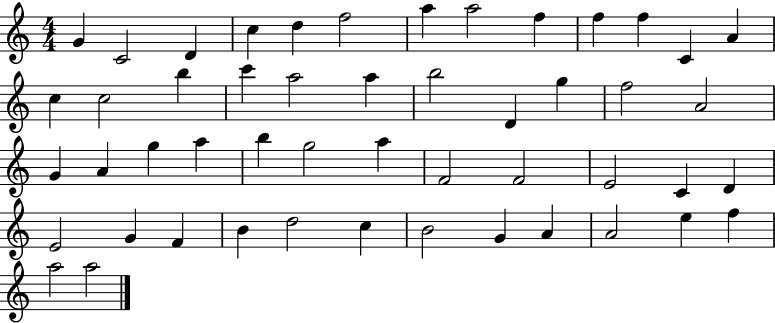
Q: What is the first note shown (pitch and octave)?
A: G4